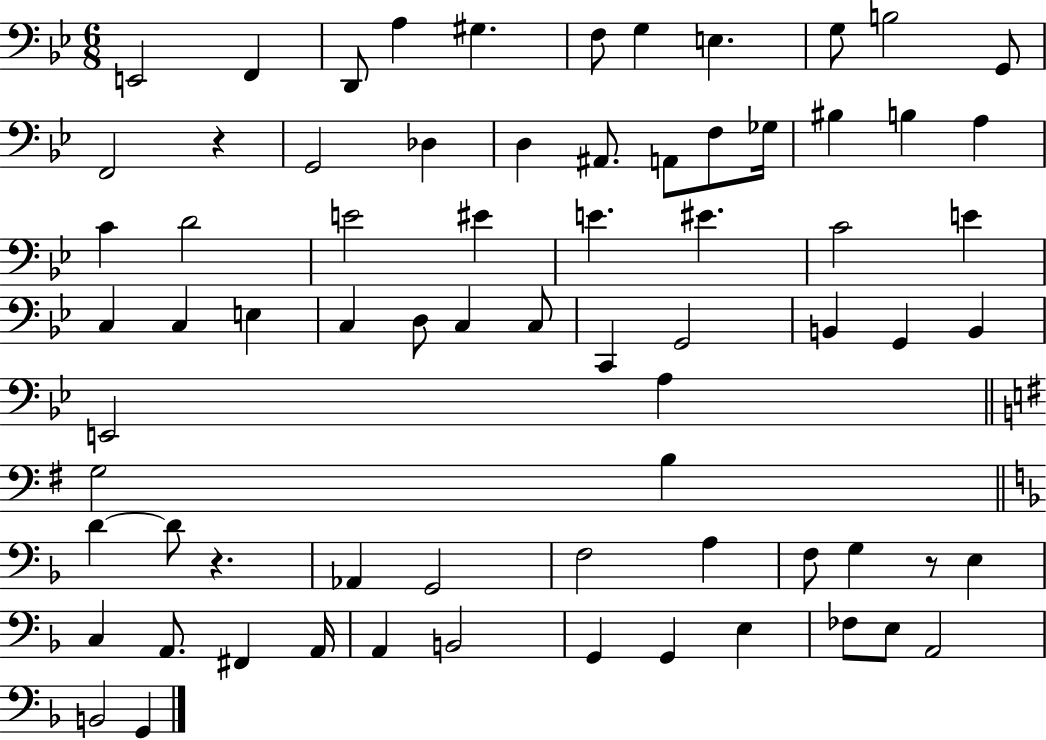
{
  \clef bass
  \numericTimeSignature
  \time 6/8
  \key bes \major
  e,2 f,4 | d,8 a4 gis4. | f8 g4 e4. | g8 b2 g,8 | \break f,2 r4 | g,2 des4 | d4 ais,8. a,8 f8 ges16 | bis4 b4 a4 | \break c'4 d'2 | e'2 eis'4 | e'4. eis'4. | c'2 e'4 | \break c4 c4 e4 | c4 d8 c4 c8 | c,4 g,2 | b,4 g,4 b,4 | \break e,2 a4 | \bar "||" \break \key g \major g2 b4 | \bar "||" \break \key f \major d'4~ d'8 r4. | aes,4 g,2 | f2 a4 | f8 g4 r8 e4 | \break c4 a,8. fis,4 a,16 | a,4 b,2 | g,4 g,4 e4 | fes8 e8 a,2 | \break b,2 g,4 | \bar "|."
}